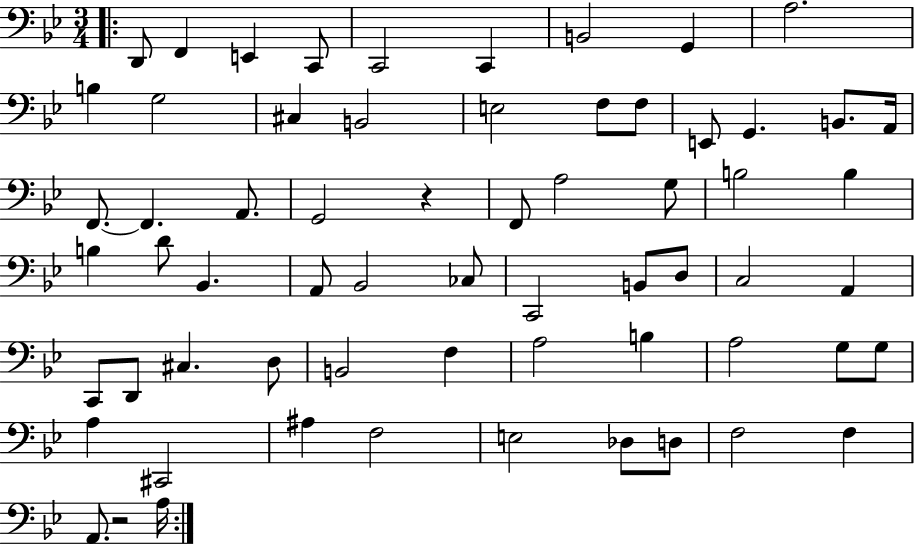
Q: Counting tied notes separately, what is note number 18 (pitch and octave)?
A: G2